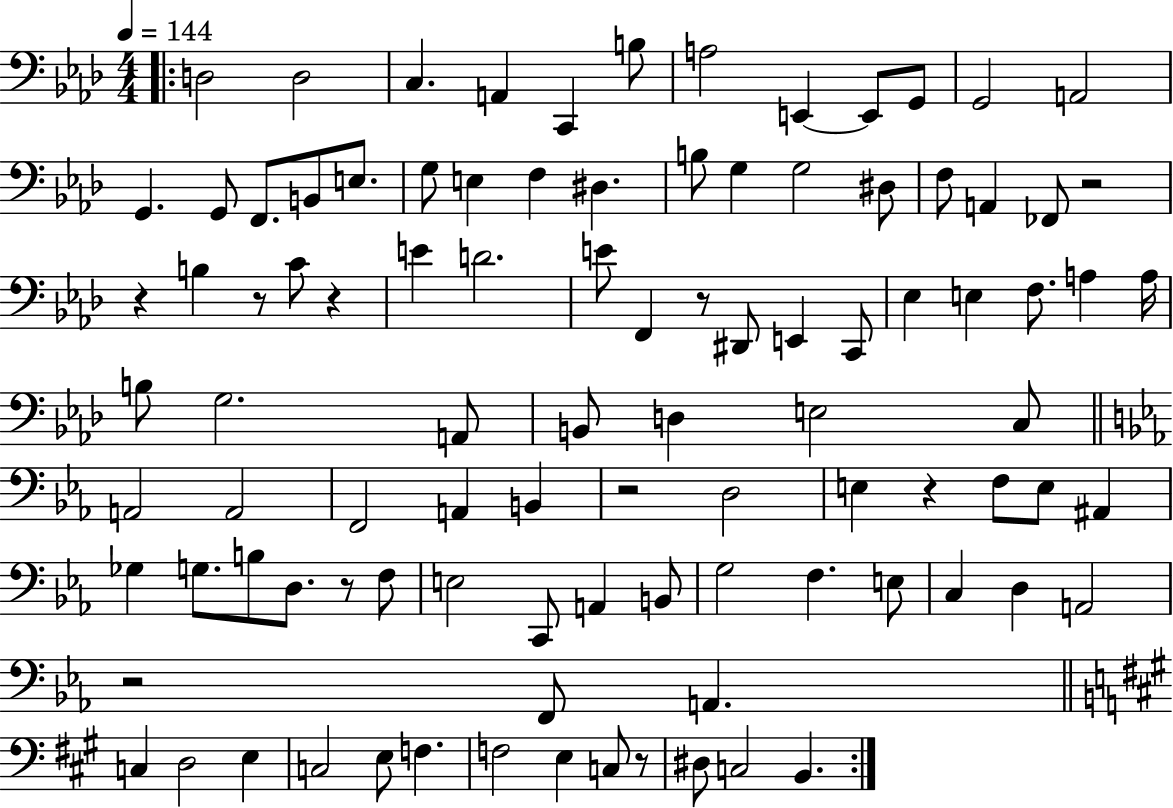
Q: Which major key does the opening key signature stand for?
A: Ab major